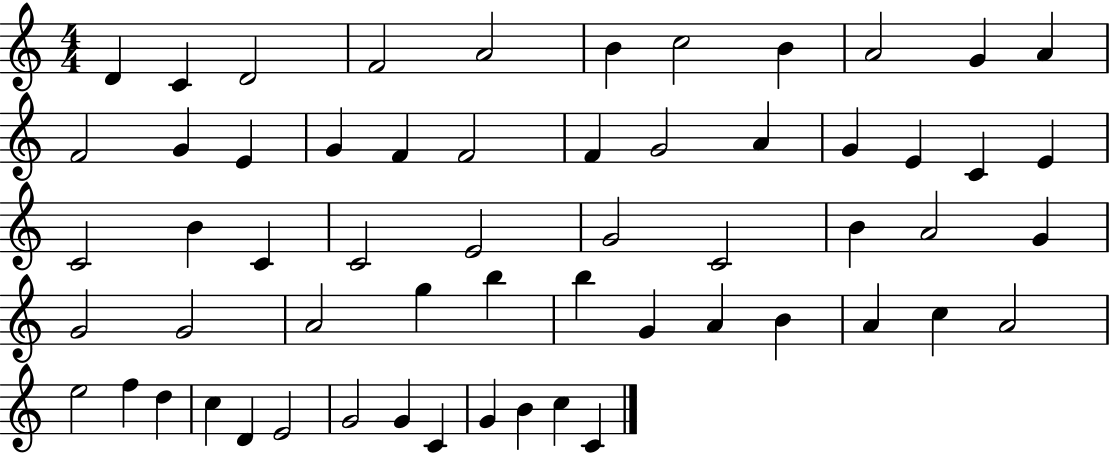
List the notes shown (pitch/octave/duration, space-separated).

D4/q C4/q D4/h F4/h A4/h B4/q C5/h B4/q A4/h G4/q A4/q F4/h G4/q E4/q G4/q F4/q F4/h F4/q G4/h A4/q G4/q E4/q C4/q E4/q C4/h B4/q C4/q C4/h E4/h G4/h C4/h B4/q A4/h G4/q G4/h G4/h A4/h G5/q B5/q B5/q G4/q A4/q B4/q A4/q C5/q A4/h E5/h F5/q D5/q C5/q D4/q E4/h G4/h G4/q C4/q G4/q B4/q C5/q C4/q